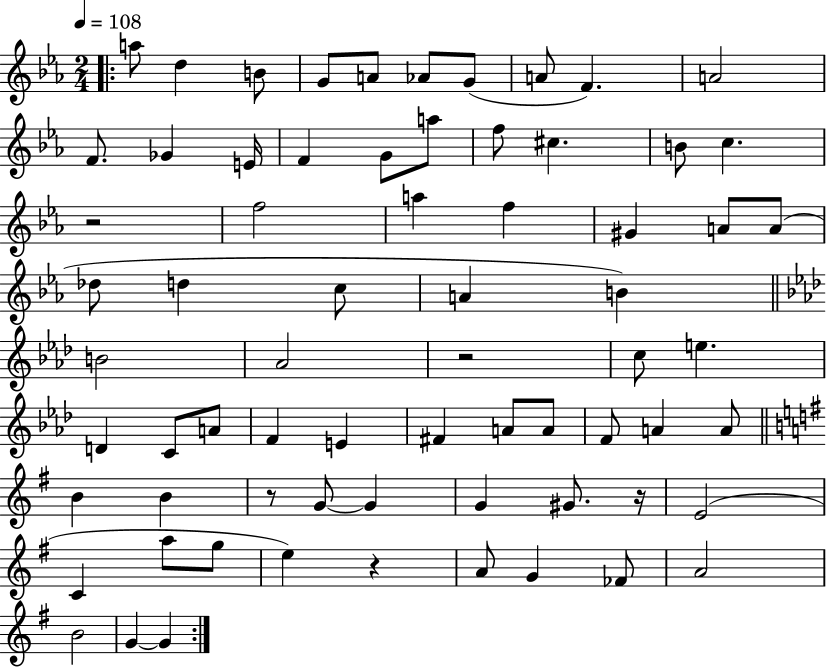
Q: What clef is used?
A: treble